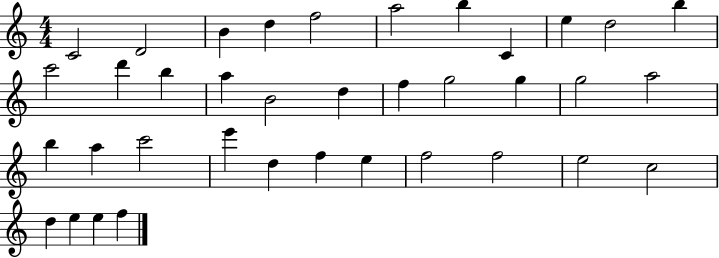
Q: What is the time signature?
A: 4/4